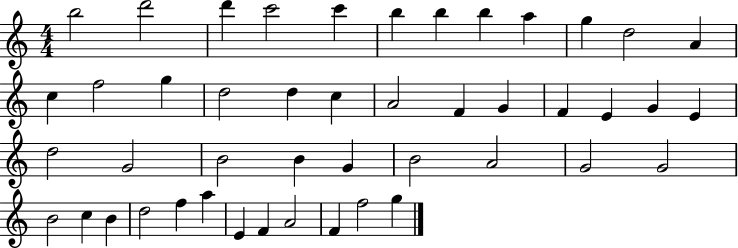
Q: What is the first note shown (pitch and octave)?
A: B5